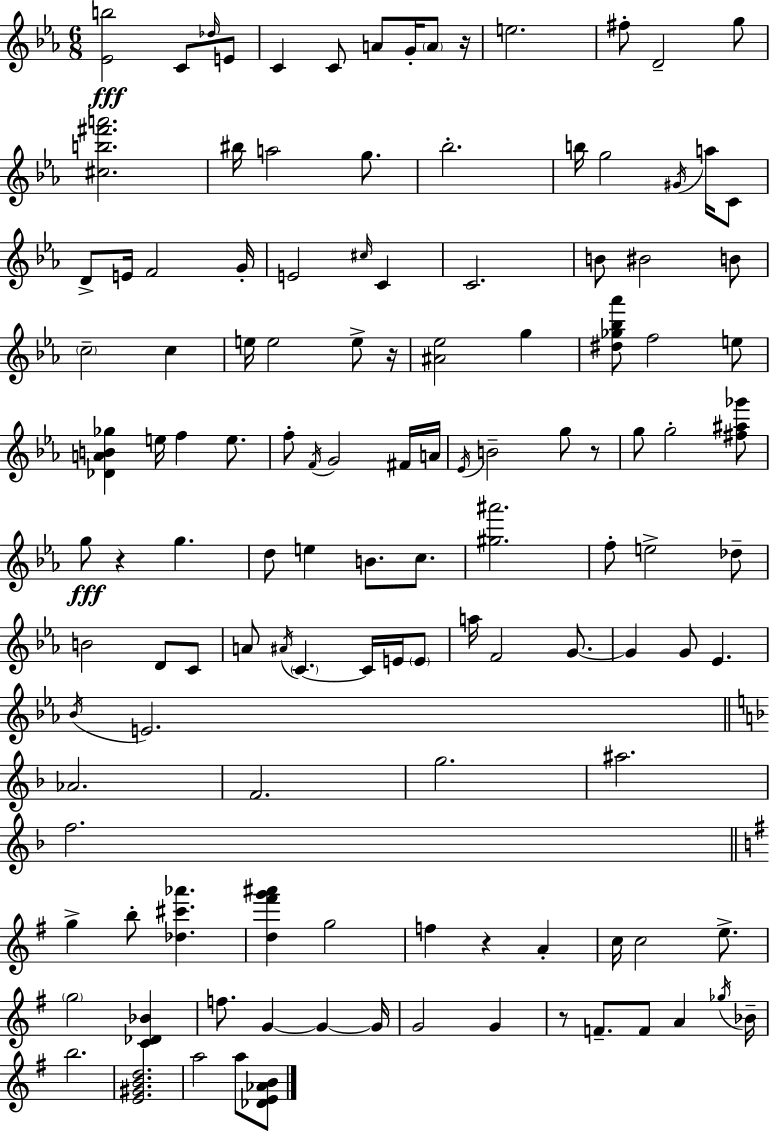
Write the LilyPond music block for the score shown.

{
  \clef treble
  \numericTimeSignature
  \time 6/8
  \key ees \major
  <ees' b''>2\fff c'8 \grace { des''16 } e'8 | c'4 c'8 a'8 g'16-. \parenthesize a'8 r16 | e''2. | fis''8-. d'2-- g''8 | \break <cis'' b'' fis''' a'''>2. | bis''16 a''2 g''8. | bes''2.-. | b''16 g''2 \acciaccatura { gis'16 } a''16 c'8 | \break d'8-> e'16 f'2 g'16-. | e'2 \grace { cis''16 } c'4 | c'2. | b'8 bis'2 b'8 | \break \parenthesize c''2-- c''4 | e''16 e''2 e''8-> r16 | <ais' ees''>2 g''4 | <dis'' ges'' bes'' aes'''>8 f''2 e''8 | \break <des' a' b' ges''>4 e''16 f''4 e''8. | f''8-. \acciaccatura { f'16 } g'2 fis'16 a'16 | \acciaccatura { ees'16 } b'2-- g''8 r8 | g''8 g''2-. <fis'' ais'' ges'''>8 | \break g''8\fff r4 g''4. | d''8 e''4 b'8. c''8. | <gis'' ais'''>2. | f''8-. e''2-> des''8-- | \break b'2 d'8 c'8 | a'8 \acciaccatura { ais'16 } \parenthesize c'4.~ c'16 e'16 \parenthesize e'8 | a''16 f'2 g'8.~ | g'4 g'8 ees'4. | \break \acciaccatura { bes'16 } e'2. | \bar "||" \break \key d \minor aes'2. | f'2. | g''2. | ais''2. | \break f''2. | \bar "||" \break \key g \major g''4-> b''8-. <des'' cis''' aes'''>4. | <d'' fis''' g''' ais'''>4 g''2 | f''4 r4 a'4-. | c''16 c''2 e''8.-> | \break \parenthesize g''2 <c' des' bes'>4 | f''8. g'4~ g'4~ g'16 | g'2 g'4 | r8 f'8.-- f'8 a'4 \acciaccatura { ges''16 } bes'16-- | \break b''2. | <e' gis' b' d''>2. | a''2 a''8 <des' e' aes' b'>8 | \bar "|."
}